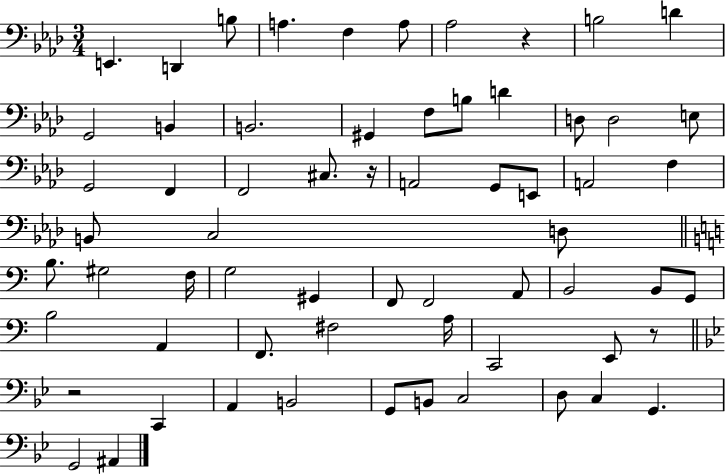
{
  \clef bass
  \numericTimeSignature
  \time 3/4
  \key aes \major
  e,4. d,4 b8 | a4. f4 a8 | aes2 r4 | b2 d'4 | \break g,2 b,4 | b,2. | gis,4 f8 b8 d'4 | d8 d2 e8 | \break g,2 f,4 | f,2 cis8. r16 | a,2 g,8 e,8 | a,2 f4 | \break b,8 c2 d8 | \bar "||" \break \key c \major b8. gis2 f16 | g2 gis,4 | f,8 f,2 a,8 | b,2 b,8 g,8 | \break b2 a,4 | f,8. fis2 a16 | c,2 e,8 r8 | \bar "||" \break \key g \minor r2 c,4 | a,4 b,2 | g,8 b,8 c2 | d8 c4 g,4. | \break g,2 ais,4 | \bar "|."
}